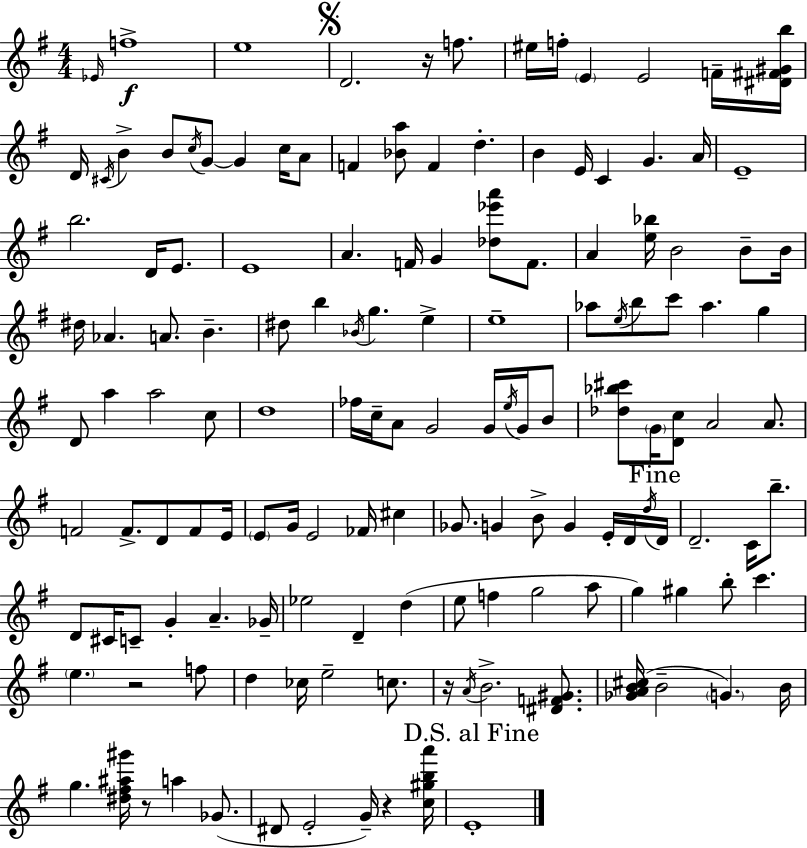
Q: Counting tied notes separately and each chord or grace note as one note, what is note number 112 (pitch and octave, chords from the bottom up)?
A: A5